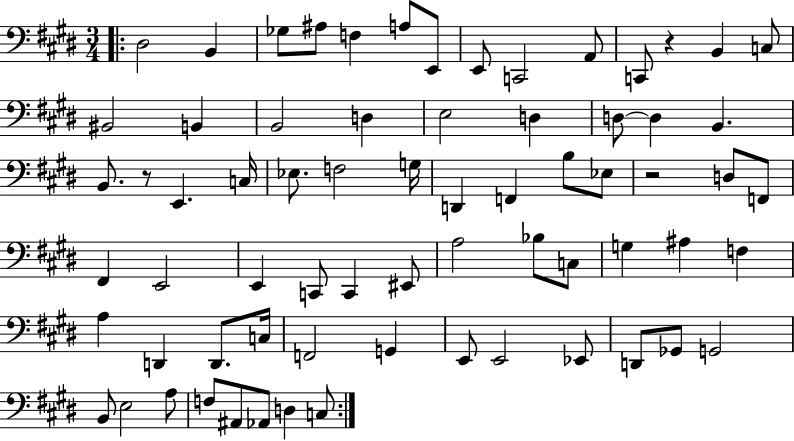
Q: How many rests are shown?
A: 3